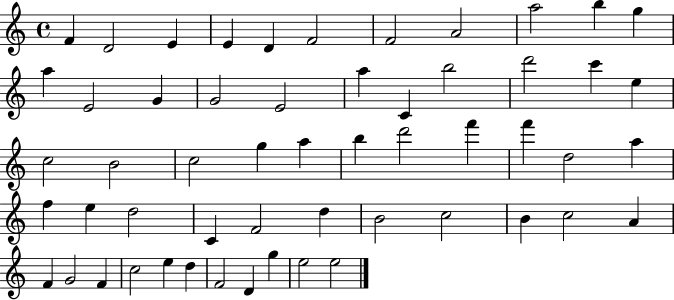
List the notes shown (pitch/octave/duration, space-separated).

F4/q D4/h E4/q E4/q D4/q F4/h F4/h A4/h A5/h B5/q G5/q A5/q E4/h G4/q G4/h E4/h A5/q C4/q B5/h D6/h C6/q E5/q C5/h B4/h C5/h G5/q A5/q B5/q D6/h F6/q F6/q D5/h A5/q F5/q E5/q D5/h C4/q F4/h D5/q B4/h C5/h B4/q C5/h A4/q F4/q G4/h F4/q C5/h E5/q D5/q F4/h D4/q G5/q E5/h E5/h